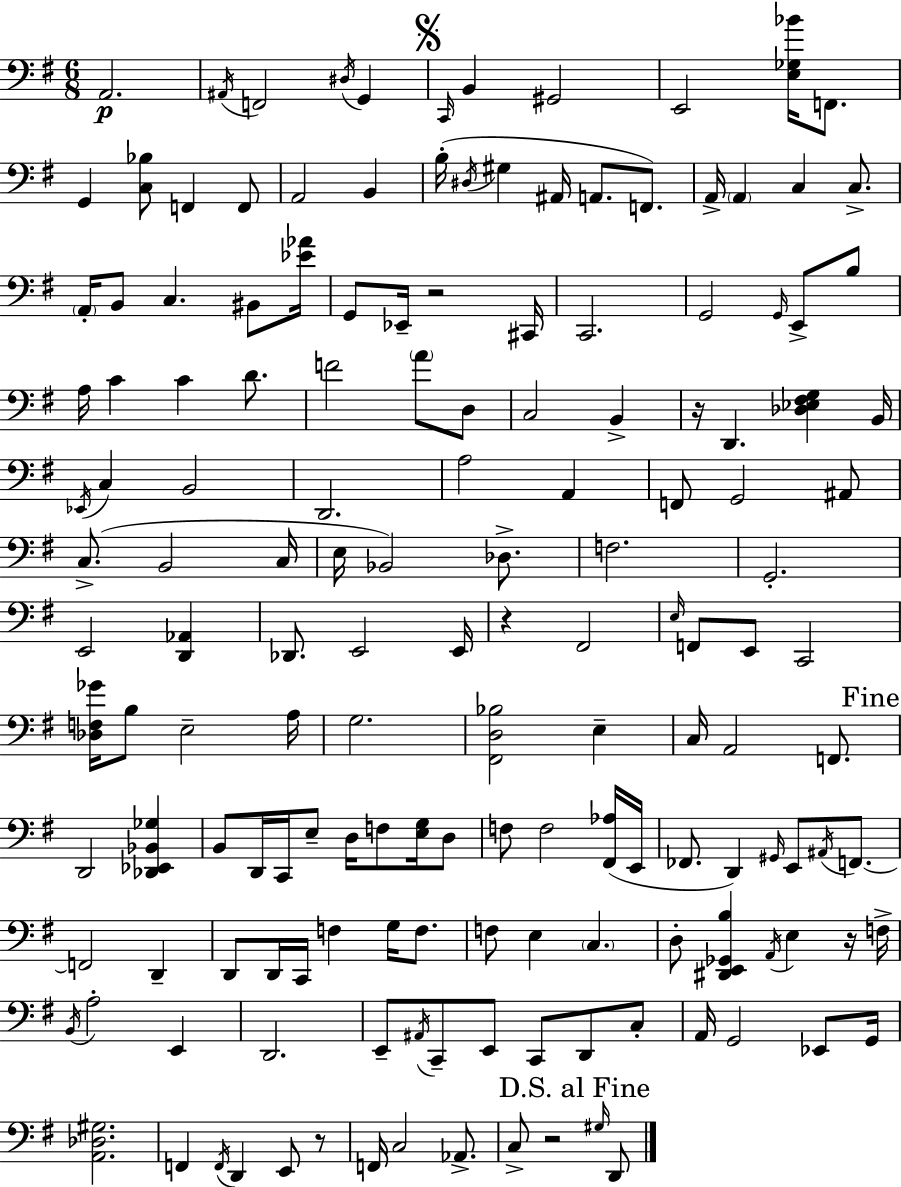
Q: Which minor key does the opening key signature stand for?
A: E minor